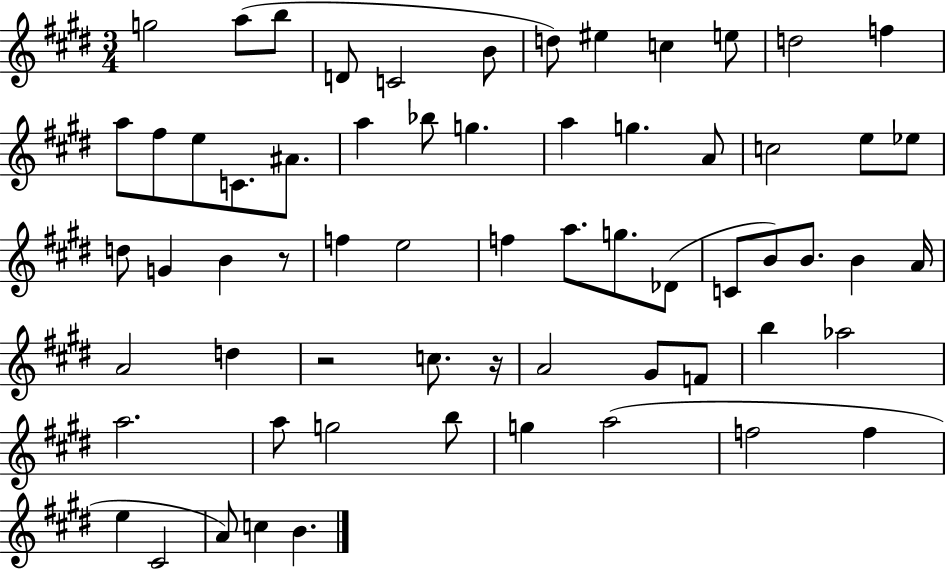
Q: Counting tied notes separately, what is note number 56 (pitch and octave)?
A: F5